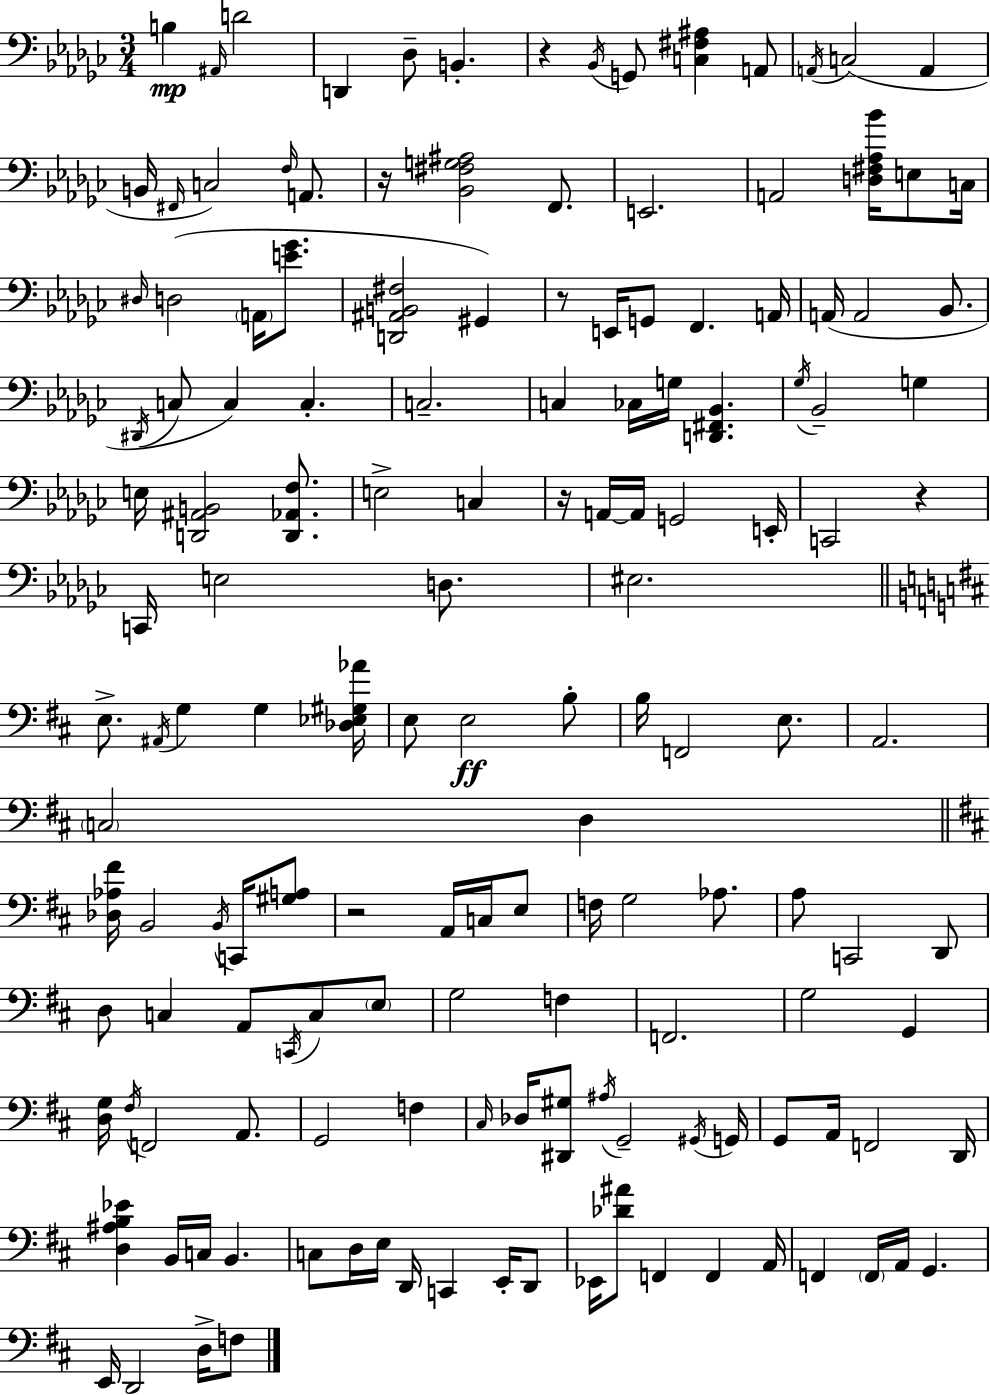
{
  \clef bass
  \numericTimeSignature
  \time 3/4
  \key ees \minor
  b4\mp \grace { ais,16 } d'2 | d,4 des8-- b,4.-. | r4 \acciaccatura { bes,16 } g,8 <c fis ais>4 a,8 | \acciaccatura { a,16 } c2( a,4 | \break b,16 \grace { fis,16 } c2) \grace { f16 } a,8. | r16 <bes, fis g ais>2 f,8. | e,2. | a,2 <d fis aes bes'>16 e8 c16 | \break \grace { dis16 }( d2 \parenthesize a,16 <e' ges'>8. | <d, ais, b, fis>2 gis,4) | r8 e,16 g,8 f,4. a,16 | a,16( a,2 bes,8. | \break \acciaccatura { dis,16 } c8 c4) c4.-. | c2.-- | c4 ces16 g16 <d, fis, bes,>4. | \acciaccatura { ges16 } bes,2-- g4 | \break e16 <d, ais, b,>2 <d, aes, f>8. | e2-> c4 | r16 a,16~ a,16 g,2 e,16-. | c,2 r4 | \break c,16 e2 d8. | eis2. | \bar "||" \break \key d \major e8.-> \acciaccatura { ais,16 } g4 g4 <des ees gis aes'>16 | e8 e2\ff b8-. | b16 f,2 e8. | a,2. | \break \parenthesize c2 d4 | \bar "||" \break \key d \major <des aes fis'>16 b,2 \acciaccatura { b,16 } c,16 <gis a>8 | r2 a,16 c16 e8 | f16 g2 aes8. | a8 c,2 d,8 | \break d8 c4 a,8 \acciaccatura { c,16 } c8 \parenthesize e8 | g2 f4 | f,2. | g2 g,4 | \break <d g>16 \acciaccatura { fis16 } f,2 a,8. | g,2 f4 | \grace { cis16 } des16 <dis, gis>8 \acciaccatura { ais16 } g,2-- \acciaccatura { gis,16 } g,16 | g,8 a,16 f,2 d,16 | \break <d ais b ees'>4 b,16 c16 b,4. | c8 d16 e16 d,16 c,4 e,16-. d,8 | ees,16 <des' ais'>8 f,4 f,4 a,16 | f,4 \parenthesize f,16 a,16 g,4. | \break e,16 d,2 d16-> f8 | \bar "|."
}